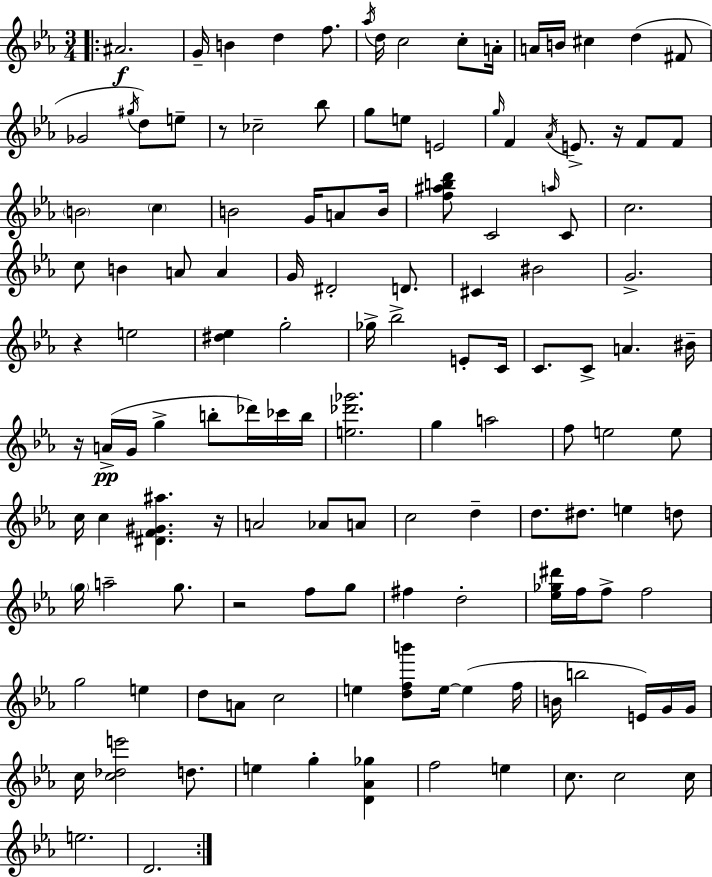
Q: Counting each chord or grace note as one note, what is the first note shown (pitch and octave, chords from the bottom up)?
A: A#4